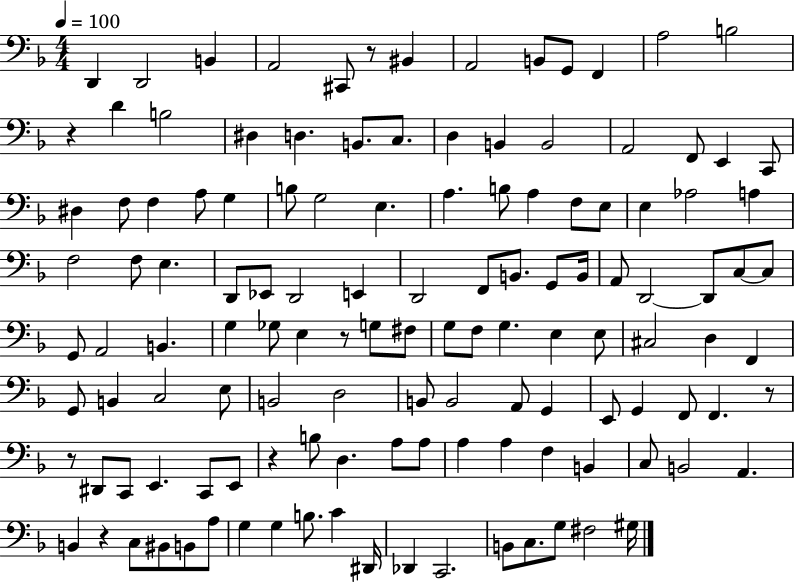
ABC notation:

X:1
T:
M:4/4
L:1/8
Q:1/4=100
K:F clef=bass
D,,2 D,,4 =B,,2 | A,,4 ^C,, z ^B,,2 | A,,4 =B,, G,, F,,2 | A,4 =B,4 |
z2 D2 =B,4 | ^D,2 =D,3 =B,,3/2 C,3/2 | D,2 =B,,2 =B,,4 | A,,4 F,, E,,2 C,, |
^D,2 F, F,2 A, G,2 | =B, G,4 E,3 | A,3 =B, A,2 F, E, | E,2 _A,4 =A,2 |
F,4 F, E,3 | D,, _E,, D,,4 =E,,2 | D,,4 F,, =B,,3/2 G,, =B,,/2 | A,, D,,4- D,, C,- C, |
G,, A,,4 =B,,3 | G,2 _G, E,2 z =G, ^F, | G, F, G,3 E,2 E, | ^C,4 D,2 F,,2 |
G,, =B,,2 C,4 E, | =B,,4 D,4 | =B,, =B,,4 A,, G,,2 | E,, G,,2 F,, F,,3 z |
z ^D,, C,, E,,3 C,, E,, | z2 =B, D,3 A, A, | A,2 A,2 F,2 =B,,2 | C, =B,,4 A,,3 |
=B,,2 z2 C, ^B,, =B,, A, | G,2 G,2 =B,3/2 C2 ^D,,/2 | _D,,2 C,,6 | =B,, C,3/2 G, ^F,4 ^G,/2 |]